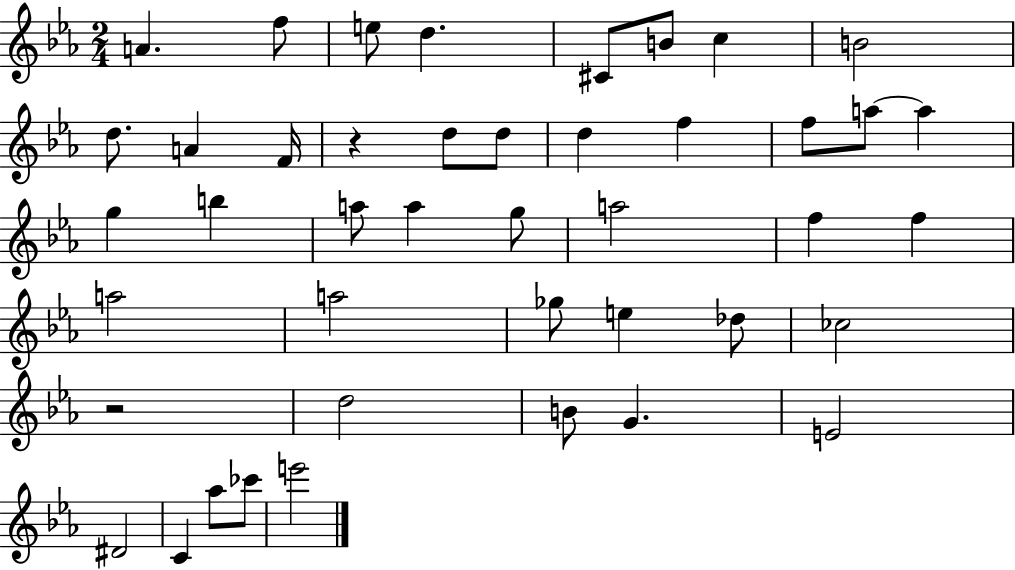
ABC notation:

X:1
T:
M:2/4
L:1/8
K:Eb
=A3 f | =e d3 | ^C =B =c2 | =B4 |
d3/2 =A2 F/2 | z2 d d | d2 f2 | f =a- =a2 |
g2 =b2 | =a =a2 g | =a4 | f2 f2 |
=a4 | =a4 | _g =e2 _d | _c4 |
z4 | d4 | =B G3 | =E4 |
^D4 | C2 a _c' | =e'4 |]